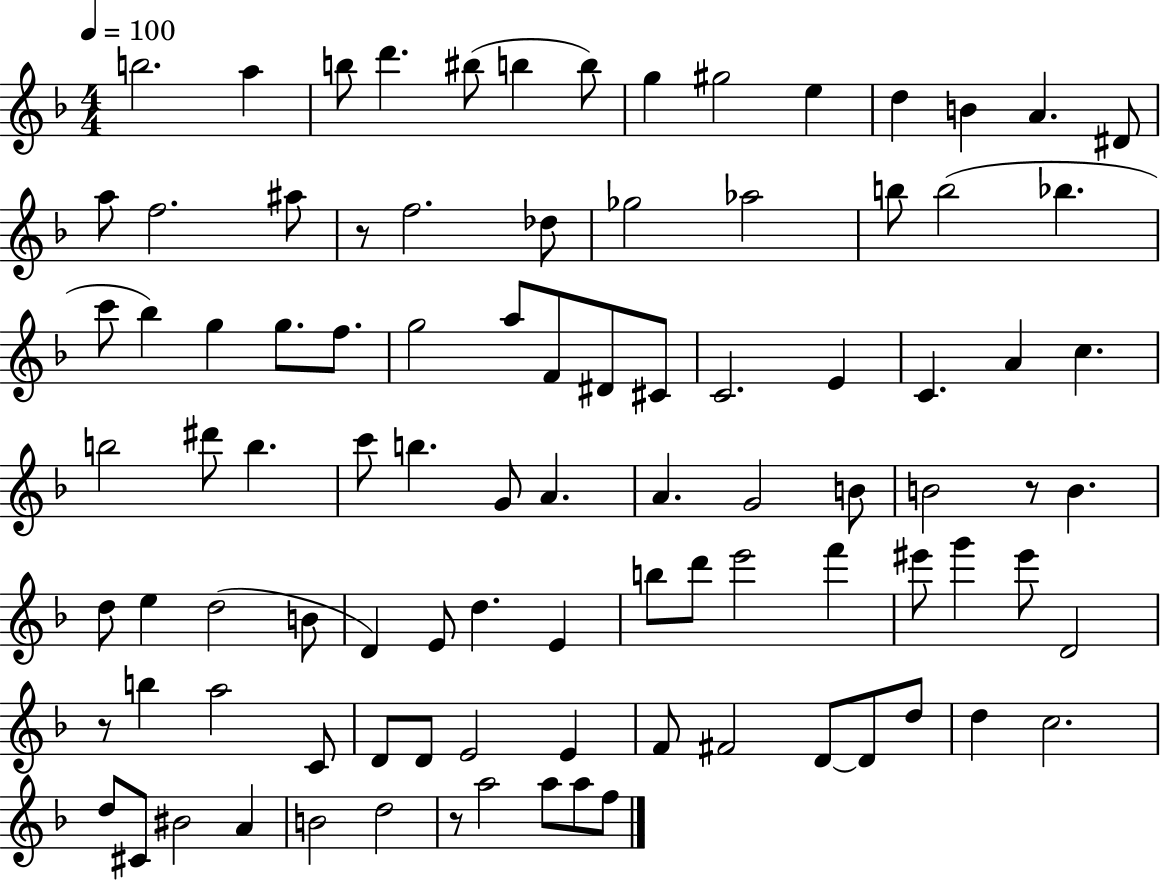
B5/h. A5/q B5/e D6/q. B#5/e B5/q B5/e G5/q G#5/h E5/q D5/q B4/q A4/q. D#4/e A5/e F5/h. A#5/e R/e F5/h. Db5/e Gb5/h Ab5/h B5/e B5/h Bb5/q. C6/e Bb5/q G5/q G5/e. F5/e. G5/h A5/e F4/e D#4/e C#4/e C4/h. E4/q C4/q. A4/q C5/q. B5/h D#6/e B5/q. C6/e B5/q. G4/e A4/q. A4/q. G4/h B4/e B4/h R/e B4/q. D5/e E5/q D5/h B4/e D4/q E4/e D5/q. E4/q B5/e D6/e E6/h F6/q E#6/e G6/q E#6/e D4/h R/e B5/q A5/h C4/e D4/e D4/e E4/h E4/q F4/e F#4/h D4/e D4/e D5/e D5/q C5/h. D5/e C#4/e B#4/h A4/q B4/h D5/h R/e A5/h A5/e A5/e F5/e